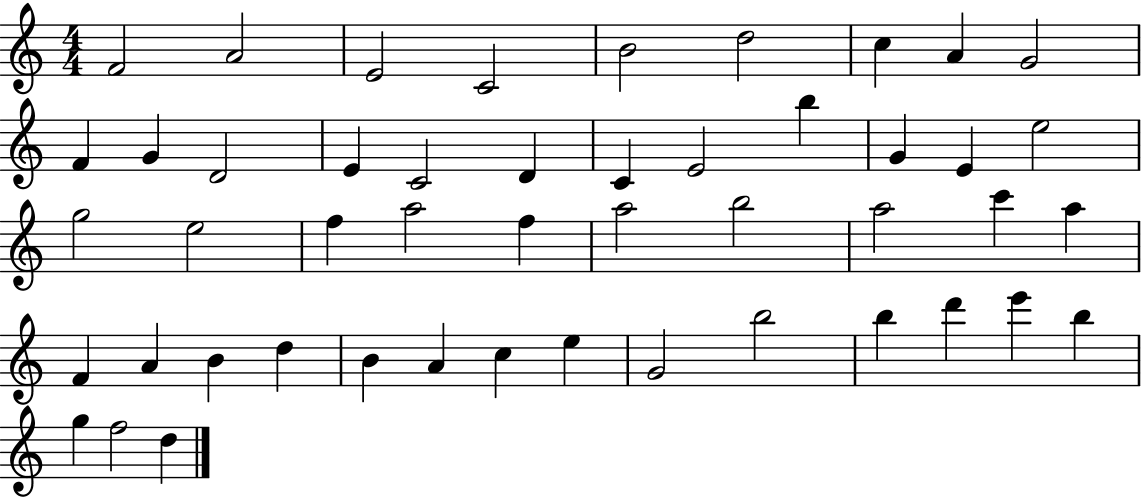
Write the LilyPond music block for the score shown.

{
  \clef treble
  \numericTimeSignature
  \time 4/4
  \key c \major
  f'2 a'2 | e'2 c'2 | b'2 d''2 | c''4 a'4 g'2 | \break f'4 g'4 d'2 | e'4 c'2 d'4 | c'4 e'2 b''4 | g'4 e'4 e''2 | \break g''2 e''2 | f''4 a''2 f''4 | a''2 b''2 | a''2 c'''4 a''4 | \break f'4 a'4 b'4 d''4 | b'4 a'4 c''4 e''4 | g'2 b''2 | b''4 d'''4 e'''4 b''4 | \break g''4 f''2 d''4 | \bar "|."
}